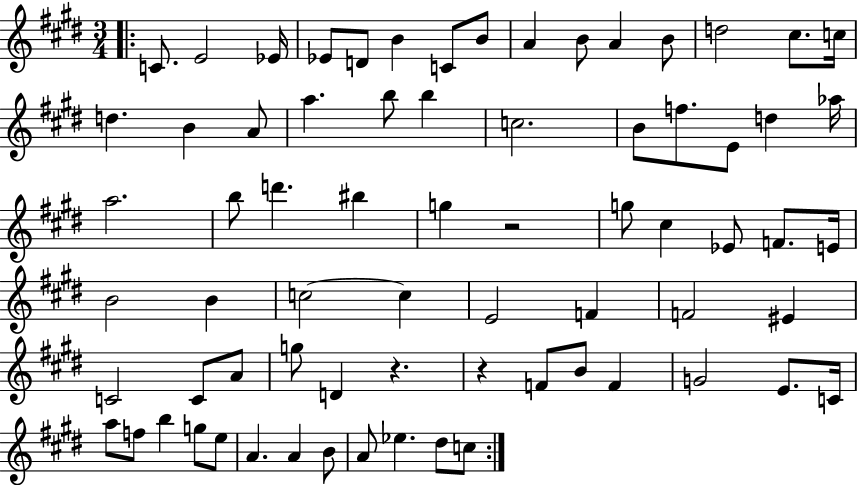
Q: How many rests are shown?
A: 3